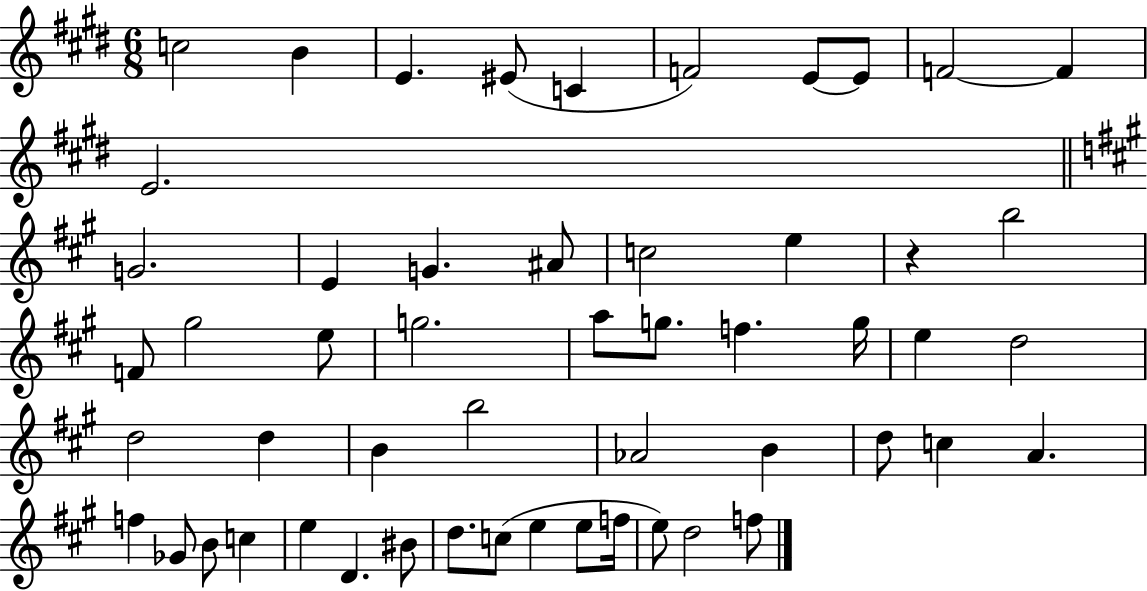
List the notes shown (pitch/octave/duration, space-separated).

C5/h B4/q E4/q. E#4/e C4/q F4/h E4/e E4/e F4/h F4/q E4/h. G4/h. E4/q G4/q. A#4/e C5/h E5/q R/q B5/h F4/e G#5/h E5/e G5/h. A5/e G5/e. F5/q. G5/s E5/q D5/h D5/h D5/q B4/q B5/h Ab4/h B4/q D5/e C5/q A4/q. F5/q Gb4/e B4/e C5/q E5/q D4/q. B#4/e D5/e. C5/e E5/q E5/e F5/s E5/e D5/h F5/e